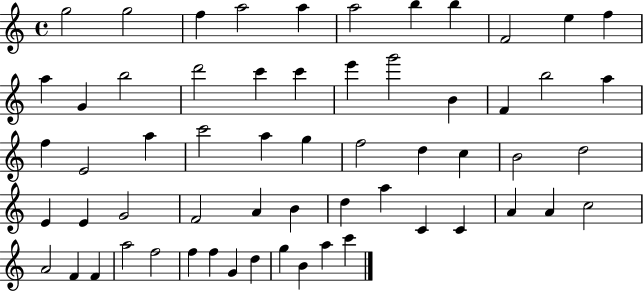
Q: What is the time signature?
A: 4/4